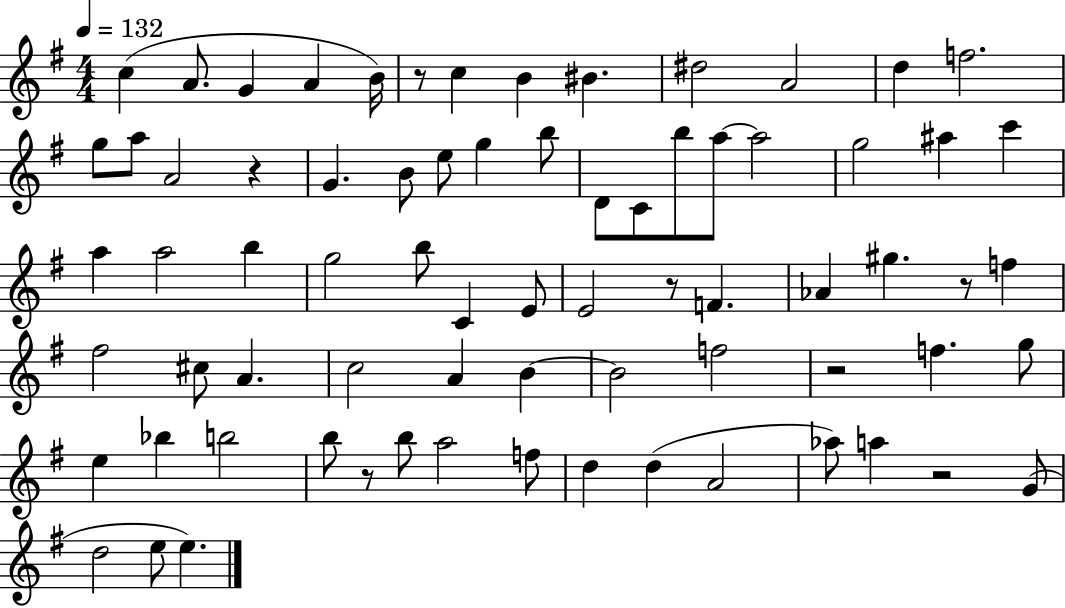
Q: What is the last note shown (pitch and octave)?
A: E5